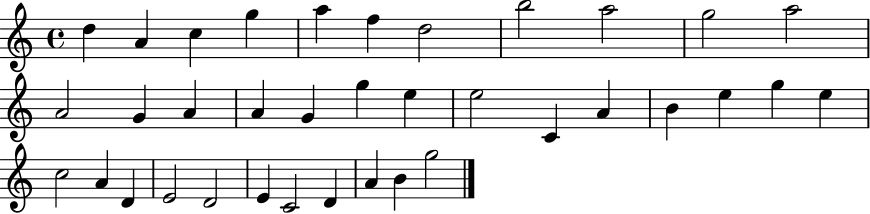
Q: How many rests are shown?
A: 0